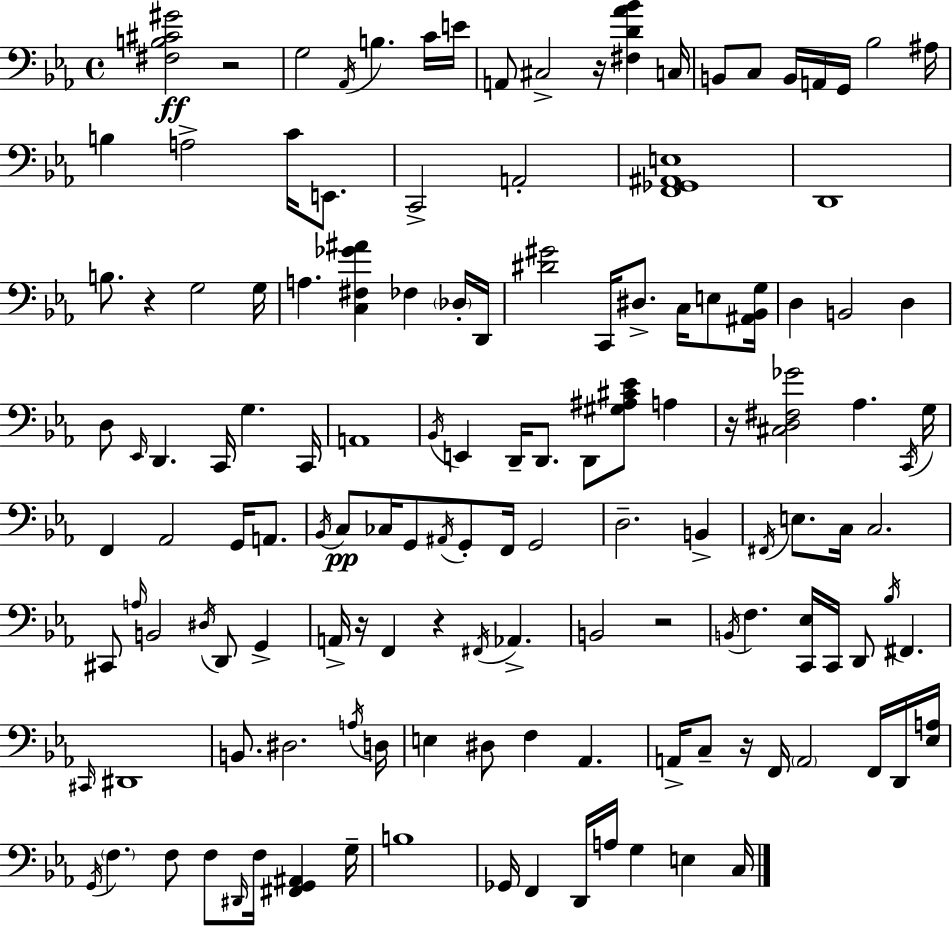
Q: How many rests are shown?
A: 8